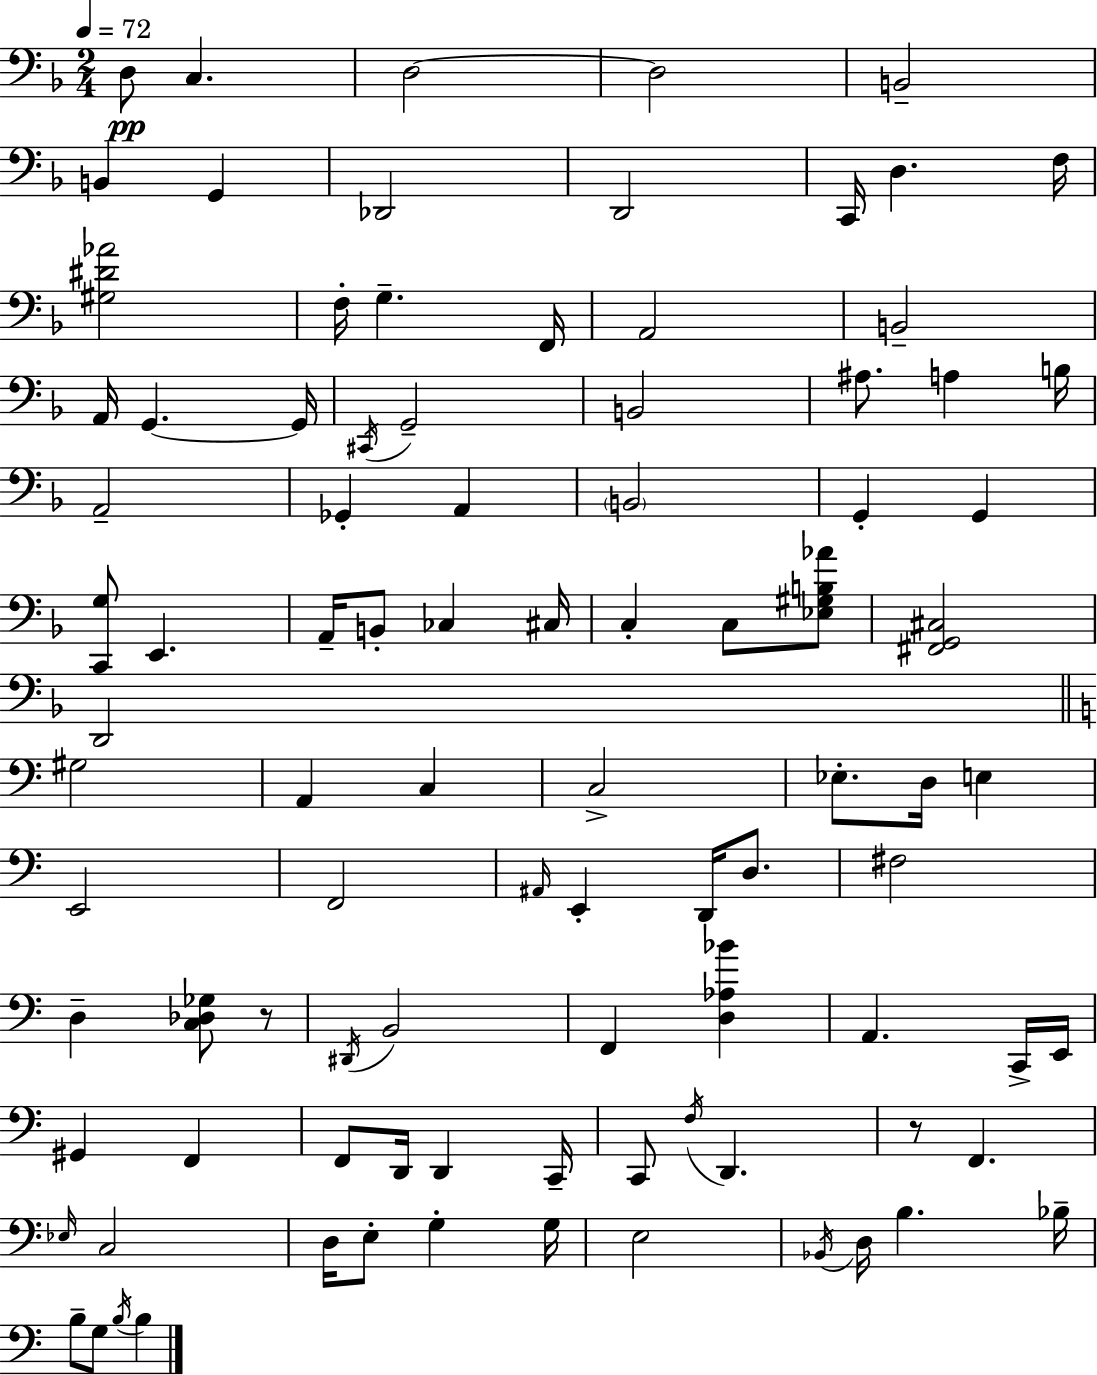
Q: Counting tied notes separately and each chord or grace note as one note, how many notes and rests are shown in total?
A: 94